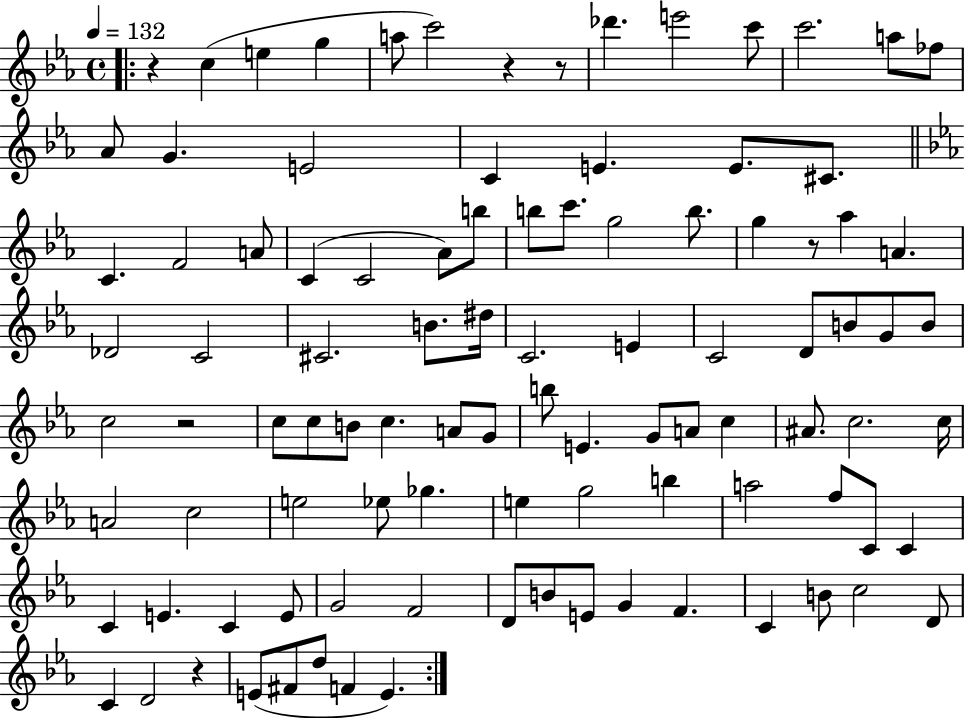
{
  \clef treble
  \time 4/4
  \defaultTimeSignature
  \key ees \major
  \tempo 4 = 132
  \repeat volta 2 { \bar ".|:" r4 c''4( e''4 g''4 | a''8 c'''2) r4 r8 | des'''4. e'''2 c'''8 | c'''2. a''8 fes''8 | \break aes'8 g'4. e'2 | c'4 e'4. e'8. cis'8. | \bar "||" \break \key c \minor c'4. f'2 a'8 | c'4( c'2 aes'8) b''8 | b''8 c'''8. g''2 b''8. | g''4 r8 aes''4 a'4. | \break des'2 c'2 | cis'2. b'8. dis''16 | c'2. e'4 | c'2 d'8 b'8 g'8 b'8 | \break c''2 r2 | c''8 c''8 b'8 c''4. a'8 g'8 | b''8 e'4. g'8 a'8 c''4 | ais'8. c''2. c''16 | \break a'2 c''2 | e''2 ees''8 ges''4. | e''4 g''2 b''4 | a''2 f''8 c'8 c'4 | \break c'4 e'4. c'4 e'8 | g'2 f'2 | d'8 b'8 e'8 g'4 f'4. | c'4 b'8 c''2 d'8 | \break c'4 d'2 r4 | e'8( fis'8 d''8 f'4 e'4.) | }
}